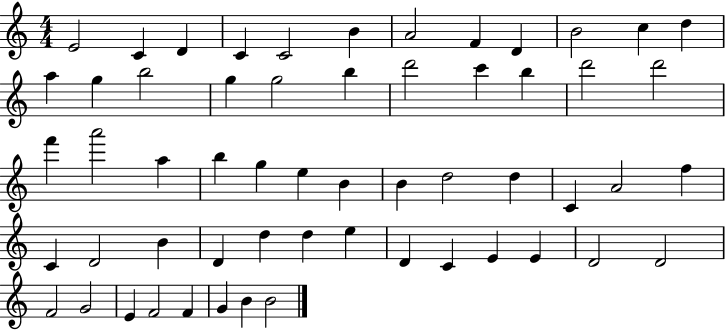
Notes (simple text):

E4/h C4/q D4/q C4/q C4/h B4/q A4/h F4/q D4/q B4/h C5/q D5/q A5/q G5/q B5/h G5/q G5/h B5/q D6/h C6/q B5/q D6/h D6/h F6/q A6/h A5/q B5/q G5/q E5/q B4/q B4/q D5/h D5/q C4/q A4/h F5/q C4/q D4/h B4/q D4/q D5/q D5/q E5/q D4/q C4/q E4/q E4/q D4/h D4/h F4/h G4/h E4/q F4/h F4/q G4/q B4/q B4/h